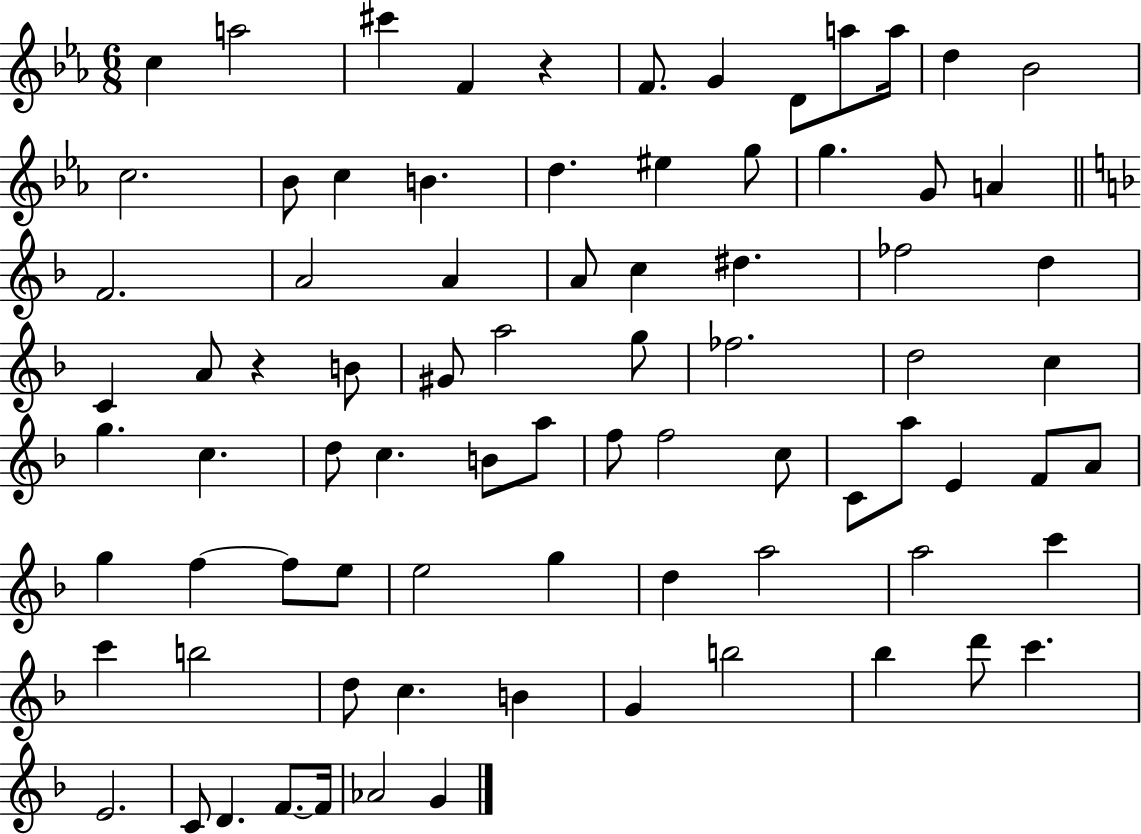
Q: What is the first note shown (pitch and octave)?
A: C5